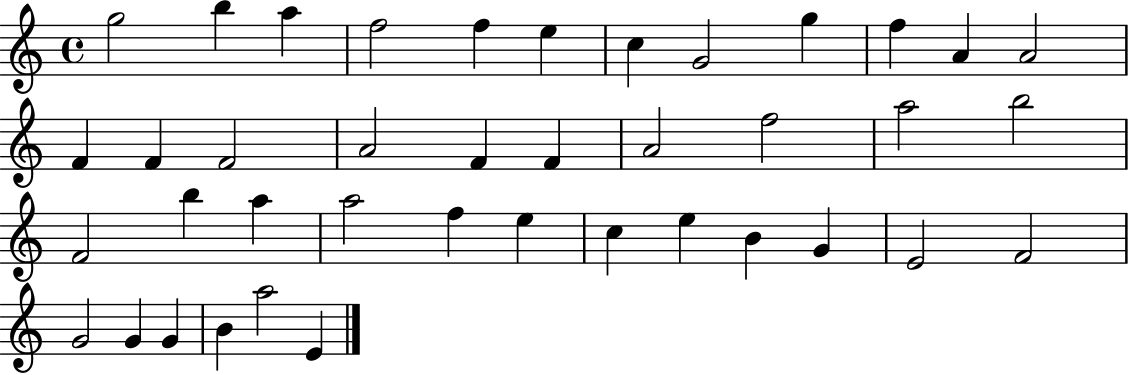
G5/h B5/q A5/q F5/h F5/q E5/q C5/q G4/h G5/q F5/q A4/q A4/h F4/q F4/q F4/h A4/h F4/q F4/q A4/h F5/h A5/h B5/h F4/h B5/q A5/q A5/h F5/q E5/q C5/q E5/q B4/q G4/q E4/h F4/h G4/h G4/q G4/q B4/q A5/h E4/q